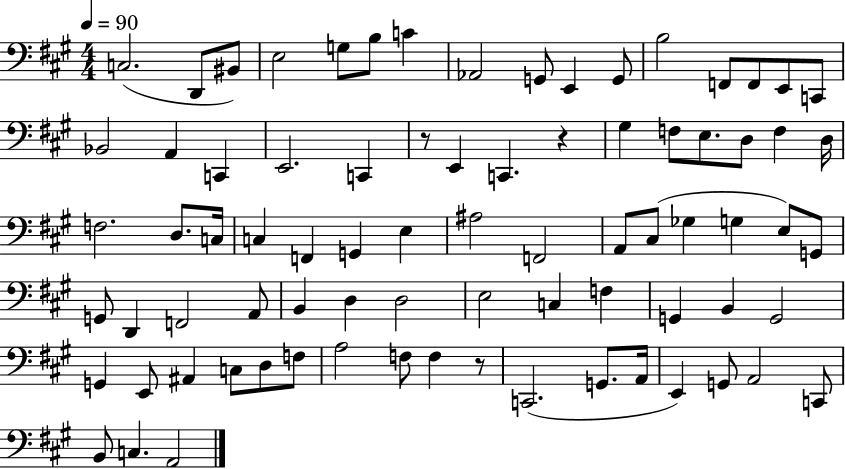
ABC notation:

X:1
T:
M:4/4
L:1/8
Q:1/4=90
K:A clef=bass
(=C,6 D,, ^B,,) | E,4 =G, B, =C2 | _A,,4 =G,, E,,2 =G,, | B,4 =F,, =F,, E,, =C,, |
_B,,4 A,,2 =C,,2 | E,,6 =C,,2 | z E,,2 =C,,3 z2 | G,2 =F, E,3/2 D, =F,2 D,/2 |
=F,6 D,3/2 =C,/2 | =C,2 =F,,2 =G,,2 E,2 | ^A,4 =F,,4 | A,, (C, _G,2 =G,2 E,) =G,, |
=G,, D,,2 =F,,4 A,, | B,,2 D,2 D,4 | E,4 =C,2 =F,2 | =G,,2 B,,2 =G,,4 |
=G,,2 E,, ^A,,2 =C, D, =F, | A,4 =F, =F,2 z | (=C,,6 =G,,3/2 A,,/2 | E,,2) =G,, A,,4 =C,, |
B,, =C,3 A,,4 |]